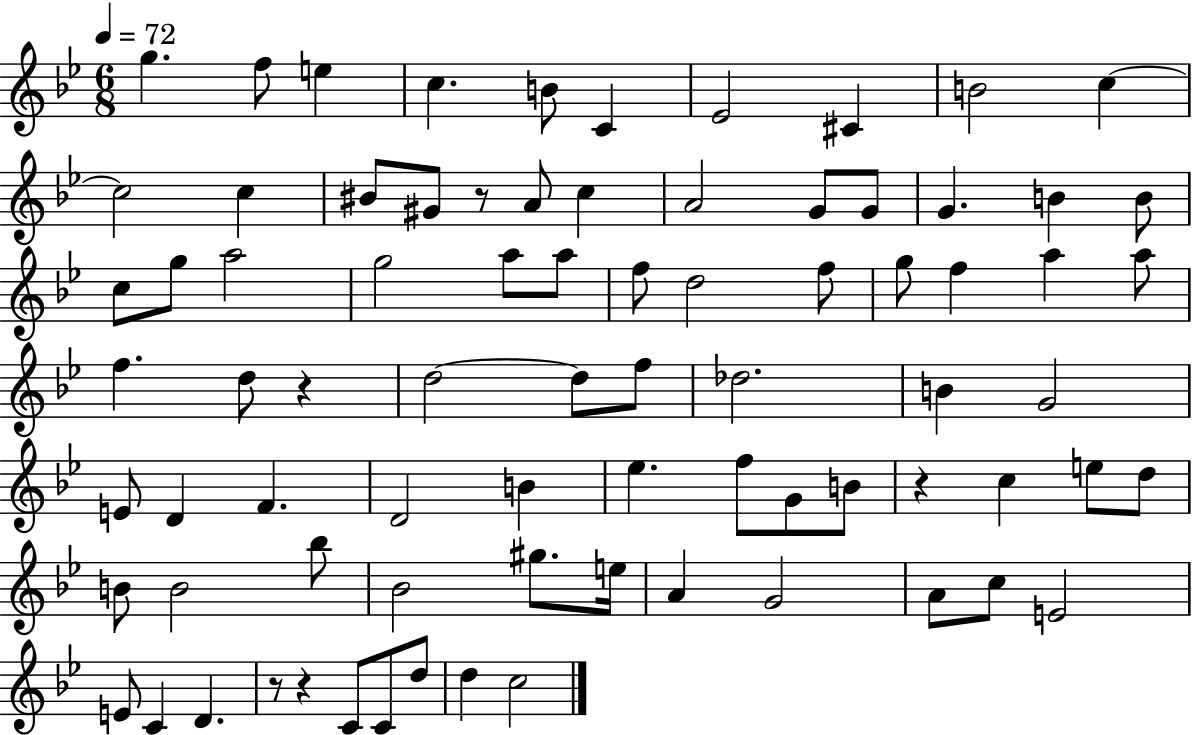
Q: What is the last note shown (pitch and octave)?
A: C5